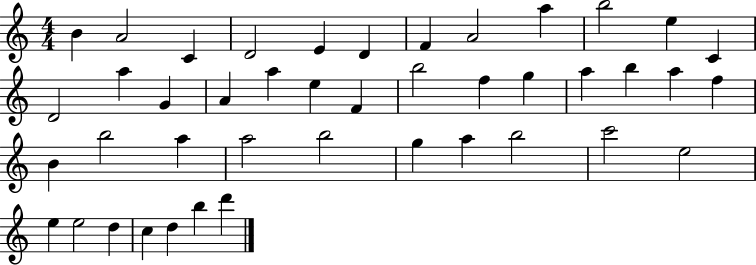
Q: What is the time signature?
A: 4/4